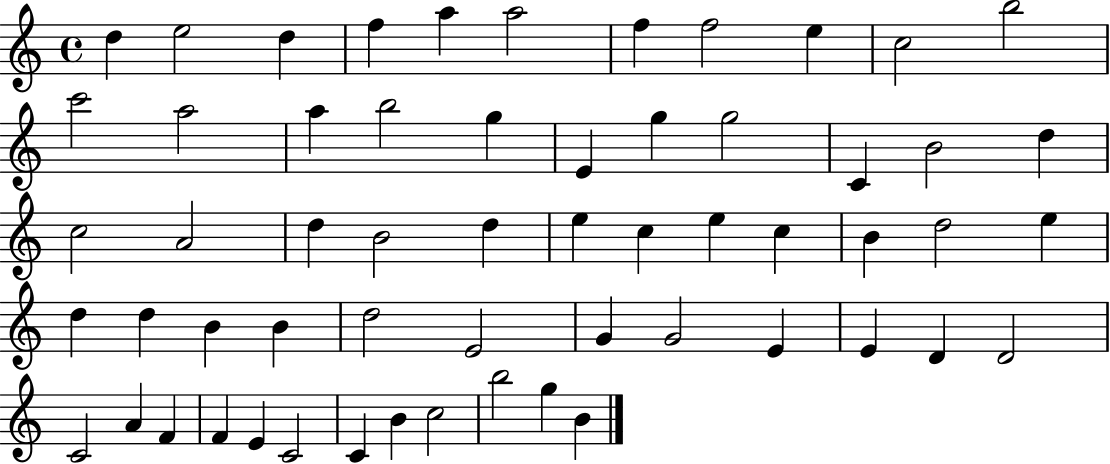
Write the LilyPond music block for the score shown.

{
  \clef treble
  \time 4/4
  \defaultTimeSignature
  \key c \major
  d''4 e''2 d''4 | f''4 a''4 a''2 | f''4 f''2 e''4 | c''2 b''2 | \break c'''2 a''2 | a''4 b''2 g''4 | e'4 g''4 g''2 | c'4 b'2 d''4 | \break c''2 a'2 | d''4 b'2 d''4 | e''4 c''4 e''4 c''4 | b'4 d''2 e''4 | \break d''4 d''4 b'4 b'4 | d''2 e'2 | g'4 g'2 e'4 | e'4 d'4 d'2 | \break c'2 a'4 f'4 | f'4 e'4 c'2 | c'4 b'4 c''2 | b''2 g''4 b'4 | \break \bar "|."
}